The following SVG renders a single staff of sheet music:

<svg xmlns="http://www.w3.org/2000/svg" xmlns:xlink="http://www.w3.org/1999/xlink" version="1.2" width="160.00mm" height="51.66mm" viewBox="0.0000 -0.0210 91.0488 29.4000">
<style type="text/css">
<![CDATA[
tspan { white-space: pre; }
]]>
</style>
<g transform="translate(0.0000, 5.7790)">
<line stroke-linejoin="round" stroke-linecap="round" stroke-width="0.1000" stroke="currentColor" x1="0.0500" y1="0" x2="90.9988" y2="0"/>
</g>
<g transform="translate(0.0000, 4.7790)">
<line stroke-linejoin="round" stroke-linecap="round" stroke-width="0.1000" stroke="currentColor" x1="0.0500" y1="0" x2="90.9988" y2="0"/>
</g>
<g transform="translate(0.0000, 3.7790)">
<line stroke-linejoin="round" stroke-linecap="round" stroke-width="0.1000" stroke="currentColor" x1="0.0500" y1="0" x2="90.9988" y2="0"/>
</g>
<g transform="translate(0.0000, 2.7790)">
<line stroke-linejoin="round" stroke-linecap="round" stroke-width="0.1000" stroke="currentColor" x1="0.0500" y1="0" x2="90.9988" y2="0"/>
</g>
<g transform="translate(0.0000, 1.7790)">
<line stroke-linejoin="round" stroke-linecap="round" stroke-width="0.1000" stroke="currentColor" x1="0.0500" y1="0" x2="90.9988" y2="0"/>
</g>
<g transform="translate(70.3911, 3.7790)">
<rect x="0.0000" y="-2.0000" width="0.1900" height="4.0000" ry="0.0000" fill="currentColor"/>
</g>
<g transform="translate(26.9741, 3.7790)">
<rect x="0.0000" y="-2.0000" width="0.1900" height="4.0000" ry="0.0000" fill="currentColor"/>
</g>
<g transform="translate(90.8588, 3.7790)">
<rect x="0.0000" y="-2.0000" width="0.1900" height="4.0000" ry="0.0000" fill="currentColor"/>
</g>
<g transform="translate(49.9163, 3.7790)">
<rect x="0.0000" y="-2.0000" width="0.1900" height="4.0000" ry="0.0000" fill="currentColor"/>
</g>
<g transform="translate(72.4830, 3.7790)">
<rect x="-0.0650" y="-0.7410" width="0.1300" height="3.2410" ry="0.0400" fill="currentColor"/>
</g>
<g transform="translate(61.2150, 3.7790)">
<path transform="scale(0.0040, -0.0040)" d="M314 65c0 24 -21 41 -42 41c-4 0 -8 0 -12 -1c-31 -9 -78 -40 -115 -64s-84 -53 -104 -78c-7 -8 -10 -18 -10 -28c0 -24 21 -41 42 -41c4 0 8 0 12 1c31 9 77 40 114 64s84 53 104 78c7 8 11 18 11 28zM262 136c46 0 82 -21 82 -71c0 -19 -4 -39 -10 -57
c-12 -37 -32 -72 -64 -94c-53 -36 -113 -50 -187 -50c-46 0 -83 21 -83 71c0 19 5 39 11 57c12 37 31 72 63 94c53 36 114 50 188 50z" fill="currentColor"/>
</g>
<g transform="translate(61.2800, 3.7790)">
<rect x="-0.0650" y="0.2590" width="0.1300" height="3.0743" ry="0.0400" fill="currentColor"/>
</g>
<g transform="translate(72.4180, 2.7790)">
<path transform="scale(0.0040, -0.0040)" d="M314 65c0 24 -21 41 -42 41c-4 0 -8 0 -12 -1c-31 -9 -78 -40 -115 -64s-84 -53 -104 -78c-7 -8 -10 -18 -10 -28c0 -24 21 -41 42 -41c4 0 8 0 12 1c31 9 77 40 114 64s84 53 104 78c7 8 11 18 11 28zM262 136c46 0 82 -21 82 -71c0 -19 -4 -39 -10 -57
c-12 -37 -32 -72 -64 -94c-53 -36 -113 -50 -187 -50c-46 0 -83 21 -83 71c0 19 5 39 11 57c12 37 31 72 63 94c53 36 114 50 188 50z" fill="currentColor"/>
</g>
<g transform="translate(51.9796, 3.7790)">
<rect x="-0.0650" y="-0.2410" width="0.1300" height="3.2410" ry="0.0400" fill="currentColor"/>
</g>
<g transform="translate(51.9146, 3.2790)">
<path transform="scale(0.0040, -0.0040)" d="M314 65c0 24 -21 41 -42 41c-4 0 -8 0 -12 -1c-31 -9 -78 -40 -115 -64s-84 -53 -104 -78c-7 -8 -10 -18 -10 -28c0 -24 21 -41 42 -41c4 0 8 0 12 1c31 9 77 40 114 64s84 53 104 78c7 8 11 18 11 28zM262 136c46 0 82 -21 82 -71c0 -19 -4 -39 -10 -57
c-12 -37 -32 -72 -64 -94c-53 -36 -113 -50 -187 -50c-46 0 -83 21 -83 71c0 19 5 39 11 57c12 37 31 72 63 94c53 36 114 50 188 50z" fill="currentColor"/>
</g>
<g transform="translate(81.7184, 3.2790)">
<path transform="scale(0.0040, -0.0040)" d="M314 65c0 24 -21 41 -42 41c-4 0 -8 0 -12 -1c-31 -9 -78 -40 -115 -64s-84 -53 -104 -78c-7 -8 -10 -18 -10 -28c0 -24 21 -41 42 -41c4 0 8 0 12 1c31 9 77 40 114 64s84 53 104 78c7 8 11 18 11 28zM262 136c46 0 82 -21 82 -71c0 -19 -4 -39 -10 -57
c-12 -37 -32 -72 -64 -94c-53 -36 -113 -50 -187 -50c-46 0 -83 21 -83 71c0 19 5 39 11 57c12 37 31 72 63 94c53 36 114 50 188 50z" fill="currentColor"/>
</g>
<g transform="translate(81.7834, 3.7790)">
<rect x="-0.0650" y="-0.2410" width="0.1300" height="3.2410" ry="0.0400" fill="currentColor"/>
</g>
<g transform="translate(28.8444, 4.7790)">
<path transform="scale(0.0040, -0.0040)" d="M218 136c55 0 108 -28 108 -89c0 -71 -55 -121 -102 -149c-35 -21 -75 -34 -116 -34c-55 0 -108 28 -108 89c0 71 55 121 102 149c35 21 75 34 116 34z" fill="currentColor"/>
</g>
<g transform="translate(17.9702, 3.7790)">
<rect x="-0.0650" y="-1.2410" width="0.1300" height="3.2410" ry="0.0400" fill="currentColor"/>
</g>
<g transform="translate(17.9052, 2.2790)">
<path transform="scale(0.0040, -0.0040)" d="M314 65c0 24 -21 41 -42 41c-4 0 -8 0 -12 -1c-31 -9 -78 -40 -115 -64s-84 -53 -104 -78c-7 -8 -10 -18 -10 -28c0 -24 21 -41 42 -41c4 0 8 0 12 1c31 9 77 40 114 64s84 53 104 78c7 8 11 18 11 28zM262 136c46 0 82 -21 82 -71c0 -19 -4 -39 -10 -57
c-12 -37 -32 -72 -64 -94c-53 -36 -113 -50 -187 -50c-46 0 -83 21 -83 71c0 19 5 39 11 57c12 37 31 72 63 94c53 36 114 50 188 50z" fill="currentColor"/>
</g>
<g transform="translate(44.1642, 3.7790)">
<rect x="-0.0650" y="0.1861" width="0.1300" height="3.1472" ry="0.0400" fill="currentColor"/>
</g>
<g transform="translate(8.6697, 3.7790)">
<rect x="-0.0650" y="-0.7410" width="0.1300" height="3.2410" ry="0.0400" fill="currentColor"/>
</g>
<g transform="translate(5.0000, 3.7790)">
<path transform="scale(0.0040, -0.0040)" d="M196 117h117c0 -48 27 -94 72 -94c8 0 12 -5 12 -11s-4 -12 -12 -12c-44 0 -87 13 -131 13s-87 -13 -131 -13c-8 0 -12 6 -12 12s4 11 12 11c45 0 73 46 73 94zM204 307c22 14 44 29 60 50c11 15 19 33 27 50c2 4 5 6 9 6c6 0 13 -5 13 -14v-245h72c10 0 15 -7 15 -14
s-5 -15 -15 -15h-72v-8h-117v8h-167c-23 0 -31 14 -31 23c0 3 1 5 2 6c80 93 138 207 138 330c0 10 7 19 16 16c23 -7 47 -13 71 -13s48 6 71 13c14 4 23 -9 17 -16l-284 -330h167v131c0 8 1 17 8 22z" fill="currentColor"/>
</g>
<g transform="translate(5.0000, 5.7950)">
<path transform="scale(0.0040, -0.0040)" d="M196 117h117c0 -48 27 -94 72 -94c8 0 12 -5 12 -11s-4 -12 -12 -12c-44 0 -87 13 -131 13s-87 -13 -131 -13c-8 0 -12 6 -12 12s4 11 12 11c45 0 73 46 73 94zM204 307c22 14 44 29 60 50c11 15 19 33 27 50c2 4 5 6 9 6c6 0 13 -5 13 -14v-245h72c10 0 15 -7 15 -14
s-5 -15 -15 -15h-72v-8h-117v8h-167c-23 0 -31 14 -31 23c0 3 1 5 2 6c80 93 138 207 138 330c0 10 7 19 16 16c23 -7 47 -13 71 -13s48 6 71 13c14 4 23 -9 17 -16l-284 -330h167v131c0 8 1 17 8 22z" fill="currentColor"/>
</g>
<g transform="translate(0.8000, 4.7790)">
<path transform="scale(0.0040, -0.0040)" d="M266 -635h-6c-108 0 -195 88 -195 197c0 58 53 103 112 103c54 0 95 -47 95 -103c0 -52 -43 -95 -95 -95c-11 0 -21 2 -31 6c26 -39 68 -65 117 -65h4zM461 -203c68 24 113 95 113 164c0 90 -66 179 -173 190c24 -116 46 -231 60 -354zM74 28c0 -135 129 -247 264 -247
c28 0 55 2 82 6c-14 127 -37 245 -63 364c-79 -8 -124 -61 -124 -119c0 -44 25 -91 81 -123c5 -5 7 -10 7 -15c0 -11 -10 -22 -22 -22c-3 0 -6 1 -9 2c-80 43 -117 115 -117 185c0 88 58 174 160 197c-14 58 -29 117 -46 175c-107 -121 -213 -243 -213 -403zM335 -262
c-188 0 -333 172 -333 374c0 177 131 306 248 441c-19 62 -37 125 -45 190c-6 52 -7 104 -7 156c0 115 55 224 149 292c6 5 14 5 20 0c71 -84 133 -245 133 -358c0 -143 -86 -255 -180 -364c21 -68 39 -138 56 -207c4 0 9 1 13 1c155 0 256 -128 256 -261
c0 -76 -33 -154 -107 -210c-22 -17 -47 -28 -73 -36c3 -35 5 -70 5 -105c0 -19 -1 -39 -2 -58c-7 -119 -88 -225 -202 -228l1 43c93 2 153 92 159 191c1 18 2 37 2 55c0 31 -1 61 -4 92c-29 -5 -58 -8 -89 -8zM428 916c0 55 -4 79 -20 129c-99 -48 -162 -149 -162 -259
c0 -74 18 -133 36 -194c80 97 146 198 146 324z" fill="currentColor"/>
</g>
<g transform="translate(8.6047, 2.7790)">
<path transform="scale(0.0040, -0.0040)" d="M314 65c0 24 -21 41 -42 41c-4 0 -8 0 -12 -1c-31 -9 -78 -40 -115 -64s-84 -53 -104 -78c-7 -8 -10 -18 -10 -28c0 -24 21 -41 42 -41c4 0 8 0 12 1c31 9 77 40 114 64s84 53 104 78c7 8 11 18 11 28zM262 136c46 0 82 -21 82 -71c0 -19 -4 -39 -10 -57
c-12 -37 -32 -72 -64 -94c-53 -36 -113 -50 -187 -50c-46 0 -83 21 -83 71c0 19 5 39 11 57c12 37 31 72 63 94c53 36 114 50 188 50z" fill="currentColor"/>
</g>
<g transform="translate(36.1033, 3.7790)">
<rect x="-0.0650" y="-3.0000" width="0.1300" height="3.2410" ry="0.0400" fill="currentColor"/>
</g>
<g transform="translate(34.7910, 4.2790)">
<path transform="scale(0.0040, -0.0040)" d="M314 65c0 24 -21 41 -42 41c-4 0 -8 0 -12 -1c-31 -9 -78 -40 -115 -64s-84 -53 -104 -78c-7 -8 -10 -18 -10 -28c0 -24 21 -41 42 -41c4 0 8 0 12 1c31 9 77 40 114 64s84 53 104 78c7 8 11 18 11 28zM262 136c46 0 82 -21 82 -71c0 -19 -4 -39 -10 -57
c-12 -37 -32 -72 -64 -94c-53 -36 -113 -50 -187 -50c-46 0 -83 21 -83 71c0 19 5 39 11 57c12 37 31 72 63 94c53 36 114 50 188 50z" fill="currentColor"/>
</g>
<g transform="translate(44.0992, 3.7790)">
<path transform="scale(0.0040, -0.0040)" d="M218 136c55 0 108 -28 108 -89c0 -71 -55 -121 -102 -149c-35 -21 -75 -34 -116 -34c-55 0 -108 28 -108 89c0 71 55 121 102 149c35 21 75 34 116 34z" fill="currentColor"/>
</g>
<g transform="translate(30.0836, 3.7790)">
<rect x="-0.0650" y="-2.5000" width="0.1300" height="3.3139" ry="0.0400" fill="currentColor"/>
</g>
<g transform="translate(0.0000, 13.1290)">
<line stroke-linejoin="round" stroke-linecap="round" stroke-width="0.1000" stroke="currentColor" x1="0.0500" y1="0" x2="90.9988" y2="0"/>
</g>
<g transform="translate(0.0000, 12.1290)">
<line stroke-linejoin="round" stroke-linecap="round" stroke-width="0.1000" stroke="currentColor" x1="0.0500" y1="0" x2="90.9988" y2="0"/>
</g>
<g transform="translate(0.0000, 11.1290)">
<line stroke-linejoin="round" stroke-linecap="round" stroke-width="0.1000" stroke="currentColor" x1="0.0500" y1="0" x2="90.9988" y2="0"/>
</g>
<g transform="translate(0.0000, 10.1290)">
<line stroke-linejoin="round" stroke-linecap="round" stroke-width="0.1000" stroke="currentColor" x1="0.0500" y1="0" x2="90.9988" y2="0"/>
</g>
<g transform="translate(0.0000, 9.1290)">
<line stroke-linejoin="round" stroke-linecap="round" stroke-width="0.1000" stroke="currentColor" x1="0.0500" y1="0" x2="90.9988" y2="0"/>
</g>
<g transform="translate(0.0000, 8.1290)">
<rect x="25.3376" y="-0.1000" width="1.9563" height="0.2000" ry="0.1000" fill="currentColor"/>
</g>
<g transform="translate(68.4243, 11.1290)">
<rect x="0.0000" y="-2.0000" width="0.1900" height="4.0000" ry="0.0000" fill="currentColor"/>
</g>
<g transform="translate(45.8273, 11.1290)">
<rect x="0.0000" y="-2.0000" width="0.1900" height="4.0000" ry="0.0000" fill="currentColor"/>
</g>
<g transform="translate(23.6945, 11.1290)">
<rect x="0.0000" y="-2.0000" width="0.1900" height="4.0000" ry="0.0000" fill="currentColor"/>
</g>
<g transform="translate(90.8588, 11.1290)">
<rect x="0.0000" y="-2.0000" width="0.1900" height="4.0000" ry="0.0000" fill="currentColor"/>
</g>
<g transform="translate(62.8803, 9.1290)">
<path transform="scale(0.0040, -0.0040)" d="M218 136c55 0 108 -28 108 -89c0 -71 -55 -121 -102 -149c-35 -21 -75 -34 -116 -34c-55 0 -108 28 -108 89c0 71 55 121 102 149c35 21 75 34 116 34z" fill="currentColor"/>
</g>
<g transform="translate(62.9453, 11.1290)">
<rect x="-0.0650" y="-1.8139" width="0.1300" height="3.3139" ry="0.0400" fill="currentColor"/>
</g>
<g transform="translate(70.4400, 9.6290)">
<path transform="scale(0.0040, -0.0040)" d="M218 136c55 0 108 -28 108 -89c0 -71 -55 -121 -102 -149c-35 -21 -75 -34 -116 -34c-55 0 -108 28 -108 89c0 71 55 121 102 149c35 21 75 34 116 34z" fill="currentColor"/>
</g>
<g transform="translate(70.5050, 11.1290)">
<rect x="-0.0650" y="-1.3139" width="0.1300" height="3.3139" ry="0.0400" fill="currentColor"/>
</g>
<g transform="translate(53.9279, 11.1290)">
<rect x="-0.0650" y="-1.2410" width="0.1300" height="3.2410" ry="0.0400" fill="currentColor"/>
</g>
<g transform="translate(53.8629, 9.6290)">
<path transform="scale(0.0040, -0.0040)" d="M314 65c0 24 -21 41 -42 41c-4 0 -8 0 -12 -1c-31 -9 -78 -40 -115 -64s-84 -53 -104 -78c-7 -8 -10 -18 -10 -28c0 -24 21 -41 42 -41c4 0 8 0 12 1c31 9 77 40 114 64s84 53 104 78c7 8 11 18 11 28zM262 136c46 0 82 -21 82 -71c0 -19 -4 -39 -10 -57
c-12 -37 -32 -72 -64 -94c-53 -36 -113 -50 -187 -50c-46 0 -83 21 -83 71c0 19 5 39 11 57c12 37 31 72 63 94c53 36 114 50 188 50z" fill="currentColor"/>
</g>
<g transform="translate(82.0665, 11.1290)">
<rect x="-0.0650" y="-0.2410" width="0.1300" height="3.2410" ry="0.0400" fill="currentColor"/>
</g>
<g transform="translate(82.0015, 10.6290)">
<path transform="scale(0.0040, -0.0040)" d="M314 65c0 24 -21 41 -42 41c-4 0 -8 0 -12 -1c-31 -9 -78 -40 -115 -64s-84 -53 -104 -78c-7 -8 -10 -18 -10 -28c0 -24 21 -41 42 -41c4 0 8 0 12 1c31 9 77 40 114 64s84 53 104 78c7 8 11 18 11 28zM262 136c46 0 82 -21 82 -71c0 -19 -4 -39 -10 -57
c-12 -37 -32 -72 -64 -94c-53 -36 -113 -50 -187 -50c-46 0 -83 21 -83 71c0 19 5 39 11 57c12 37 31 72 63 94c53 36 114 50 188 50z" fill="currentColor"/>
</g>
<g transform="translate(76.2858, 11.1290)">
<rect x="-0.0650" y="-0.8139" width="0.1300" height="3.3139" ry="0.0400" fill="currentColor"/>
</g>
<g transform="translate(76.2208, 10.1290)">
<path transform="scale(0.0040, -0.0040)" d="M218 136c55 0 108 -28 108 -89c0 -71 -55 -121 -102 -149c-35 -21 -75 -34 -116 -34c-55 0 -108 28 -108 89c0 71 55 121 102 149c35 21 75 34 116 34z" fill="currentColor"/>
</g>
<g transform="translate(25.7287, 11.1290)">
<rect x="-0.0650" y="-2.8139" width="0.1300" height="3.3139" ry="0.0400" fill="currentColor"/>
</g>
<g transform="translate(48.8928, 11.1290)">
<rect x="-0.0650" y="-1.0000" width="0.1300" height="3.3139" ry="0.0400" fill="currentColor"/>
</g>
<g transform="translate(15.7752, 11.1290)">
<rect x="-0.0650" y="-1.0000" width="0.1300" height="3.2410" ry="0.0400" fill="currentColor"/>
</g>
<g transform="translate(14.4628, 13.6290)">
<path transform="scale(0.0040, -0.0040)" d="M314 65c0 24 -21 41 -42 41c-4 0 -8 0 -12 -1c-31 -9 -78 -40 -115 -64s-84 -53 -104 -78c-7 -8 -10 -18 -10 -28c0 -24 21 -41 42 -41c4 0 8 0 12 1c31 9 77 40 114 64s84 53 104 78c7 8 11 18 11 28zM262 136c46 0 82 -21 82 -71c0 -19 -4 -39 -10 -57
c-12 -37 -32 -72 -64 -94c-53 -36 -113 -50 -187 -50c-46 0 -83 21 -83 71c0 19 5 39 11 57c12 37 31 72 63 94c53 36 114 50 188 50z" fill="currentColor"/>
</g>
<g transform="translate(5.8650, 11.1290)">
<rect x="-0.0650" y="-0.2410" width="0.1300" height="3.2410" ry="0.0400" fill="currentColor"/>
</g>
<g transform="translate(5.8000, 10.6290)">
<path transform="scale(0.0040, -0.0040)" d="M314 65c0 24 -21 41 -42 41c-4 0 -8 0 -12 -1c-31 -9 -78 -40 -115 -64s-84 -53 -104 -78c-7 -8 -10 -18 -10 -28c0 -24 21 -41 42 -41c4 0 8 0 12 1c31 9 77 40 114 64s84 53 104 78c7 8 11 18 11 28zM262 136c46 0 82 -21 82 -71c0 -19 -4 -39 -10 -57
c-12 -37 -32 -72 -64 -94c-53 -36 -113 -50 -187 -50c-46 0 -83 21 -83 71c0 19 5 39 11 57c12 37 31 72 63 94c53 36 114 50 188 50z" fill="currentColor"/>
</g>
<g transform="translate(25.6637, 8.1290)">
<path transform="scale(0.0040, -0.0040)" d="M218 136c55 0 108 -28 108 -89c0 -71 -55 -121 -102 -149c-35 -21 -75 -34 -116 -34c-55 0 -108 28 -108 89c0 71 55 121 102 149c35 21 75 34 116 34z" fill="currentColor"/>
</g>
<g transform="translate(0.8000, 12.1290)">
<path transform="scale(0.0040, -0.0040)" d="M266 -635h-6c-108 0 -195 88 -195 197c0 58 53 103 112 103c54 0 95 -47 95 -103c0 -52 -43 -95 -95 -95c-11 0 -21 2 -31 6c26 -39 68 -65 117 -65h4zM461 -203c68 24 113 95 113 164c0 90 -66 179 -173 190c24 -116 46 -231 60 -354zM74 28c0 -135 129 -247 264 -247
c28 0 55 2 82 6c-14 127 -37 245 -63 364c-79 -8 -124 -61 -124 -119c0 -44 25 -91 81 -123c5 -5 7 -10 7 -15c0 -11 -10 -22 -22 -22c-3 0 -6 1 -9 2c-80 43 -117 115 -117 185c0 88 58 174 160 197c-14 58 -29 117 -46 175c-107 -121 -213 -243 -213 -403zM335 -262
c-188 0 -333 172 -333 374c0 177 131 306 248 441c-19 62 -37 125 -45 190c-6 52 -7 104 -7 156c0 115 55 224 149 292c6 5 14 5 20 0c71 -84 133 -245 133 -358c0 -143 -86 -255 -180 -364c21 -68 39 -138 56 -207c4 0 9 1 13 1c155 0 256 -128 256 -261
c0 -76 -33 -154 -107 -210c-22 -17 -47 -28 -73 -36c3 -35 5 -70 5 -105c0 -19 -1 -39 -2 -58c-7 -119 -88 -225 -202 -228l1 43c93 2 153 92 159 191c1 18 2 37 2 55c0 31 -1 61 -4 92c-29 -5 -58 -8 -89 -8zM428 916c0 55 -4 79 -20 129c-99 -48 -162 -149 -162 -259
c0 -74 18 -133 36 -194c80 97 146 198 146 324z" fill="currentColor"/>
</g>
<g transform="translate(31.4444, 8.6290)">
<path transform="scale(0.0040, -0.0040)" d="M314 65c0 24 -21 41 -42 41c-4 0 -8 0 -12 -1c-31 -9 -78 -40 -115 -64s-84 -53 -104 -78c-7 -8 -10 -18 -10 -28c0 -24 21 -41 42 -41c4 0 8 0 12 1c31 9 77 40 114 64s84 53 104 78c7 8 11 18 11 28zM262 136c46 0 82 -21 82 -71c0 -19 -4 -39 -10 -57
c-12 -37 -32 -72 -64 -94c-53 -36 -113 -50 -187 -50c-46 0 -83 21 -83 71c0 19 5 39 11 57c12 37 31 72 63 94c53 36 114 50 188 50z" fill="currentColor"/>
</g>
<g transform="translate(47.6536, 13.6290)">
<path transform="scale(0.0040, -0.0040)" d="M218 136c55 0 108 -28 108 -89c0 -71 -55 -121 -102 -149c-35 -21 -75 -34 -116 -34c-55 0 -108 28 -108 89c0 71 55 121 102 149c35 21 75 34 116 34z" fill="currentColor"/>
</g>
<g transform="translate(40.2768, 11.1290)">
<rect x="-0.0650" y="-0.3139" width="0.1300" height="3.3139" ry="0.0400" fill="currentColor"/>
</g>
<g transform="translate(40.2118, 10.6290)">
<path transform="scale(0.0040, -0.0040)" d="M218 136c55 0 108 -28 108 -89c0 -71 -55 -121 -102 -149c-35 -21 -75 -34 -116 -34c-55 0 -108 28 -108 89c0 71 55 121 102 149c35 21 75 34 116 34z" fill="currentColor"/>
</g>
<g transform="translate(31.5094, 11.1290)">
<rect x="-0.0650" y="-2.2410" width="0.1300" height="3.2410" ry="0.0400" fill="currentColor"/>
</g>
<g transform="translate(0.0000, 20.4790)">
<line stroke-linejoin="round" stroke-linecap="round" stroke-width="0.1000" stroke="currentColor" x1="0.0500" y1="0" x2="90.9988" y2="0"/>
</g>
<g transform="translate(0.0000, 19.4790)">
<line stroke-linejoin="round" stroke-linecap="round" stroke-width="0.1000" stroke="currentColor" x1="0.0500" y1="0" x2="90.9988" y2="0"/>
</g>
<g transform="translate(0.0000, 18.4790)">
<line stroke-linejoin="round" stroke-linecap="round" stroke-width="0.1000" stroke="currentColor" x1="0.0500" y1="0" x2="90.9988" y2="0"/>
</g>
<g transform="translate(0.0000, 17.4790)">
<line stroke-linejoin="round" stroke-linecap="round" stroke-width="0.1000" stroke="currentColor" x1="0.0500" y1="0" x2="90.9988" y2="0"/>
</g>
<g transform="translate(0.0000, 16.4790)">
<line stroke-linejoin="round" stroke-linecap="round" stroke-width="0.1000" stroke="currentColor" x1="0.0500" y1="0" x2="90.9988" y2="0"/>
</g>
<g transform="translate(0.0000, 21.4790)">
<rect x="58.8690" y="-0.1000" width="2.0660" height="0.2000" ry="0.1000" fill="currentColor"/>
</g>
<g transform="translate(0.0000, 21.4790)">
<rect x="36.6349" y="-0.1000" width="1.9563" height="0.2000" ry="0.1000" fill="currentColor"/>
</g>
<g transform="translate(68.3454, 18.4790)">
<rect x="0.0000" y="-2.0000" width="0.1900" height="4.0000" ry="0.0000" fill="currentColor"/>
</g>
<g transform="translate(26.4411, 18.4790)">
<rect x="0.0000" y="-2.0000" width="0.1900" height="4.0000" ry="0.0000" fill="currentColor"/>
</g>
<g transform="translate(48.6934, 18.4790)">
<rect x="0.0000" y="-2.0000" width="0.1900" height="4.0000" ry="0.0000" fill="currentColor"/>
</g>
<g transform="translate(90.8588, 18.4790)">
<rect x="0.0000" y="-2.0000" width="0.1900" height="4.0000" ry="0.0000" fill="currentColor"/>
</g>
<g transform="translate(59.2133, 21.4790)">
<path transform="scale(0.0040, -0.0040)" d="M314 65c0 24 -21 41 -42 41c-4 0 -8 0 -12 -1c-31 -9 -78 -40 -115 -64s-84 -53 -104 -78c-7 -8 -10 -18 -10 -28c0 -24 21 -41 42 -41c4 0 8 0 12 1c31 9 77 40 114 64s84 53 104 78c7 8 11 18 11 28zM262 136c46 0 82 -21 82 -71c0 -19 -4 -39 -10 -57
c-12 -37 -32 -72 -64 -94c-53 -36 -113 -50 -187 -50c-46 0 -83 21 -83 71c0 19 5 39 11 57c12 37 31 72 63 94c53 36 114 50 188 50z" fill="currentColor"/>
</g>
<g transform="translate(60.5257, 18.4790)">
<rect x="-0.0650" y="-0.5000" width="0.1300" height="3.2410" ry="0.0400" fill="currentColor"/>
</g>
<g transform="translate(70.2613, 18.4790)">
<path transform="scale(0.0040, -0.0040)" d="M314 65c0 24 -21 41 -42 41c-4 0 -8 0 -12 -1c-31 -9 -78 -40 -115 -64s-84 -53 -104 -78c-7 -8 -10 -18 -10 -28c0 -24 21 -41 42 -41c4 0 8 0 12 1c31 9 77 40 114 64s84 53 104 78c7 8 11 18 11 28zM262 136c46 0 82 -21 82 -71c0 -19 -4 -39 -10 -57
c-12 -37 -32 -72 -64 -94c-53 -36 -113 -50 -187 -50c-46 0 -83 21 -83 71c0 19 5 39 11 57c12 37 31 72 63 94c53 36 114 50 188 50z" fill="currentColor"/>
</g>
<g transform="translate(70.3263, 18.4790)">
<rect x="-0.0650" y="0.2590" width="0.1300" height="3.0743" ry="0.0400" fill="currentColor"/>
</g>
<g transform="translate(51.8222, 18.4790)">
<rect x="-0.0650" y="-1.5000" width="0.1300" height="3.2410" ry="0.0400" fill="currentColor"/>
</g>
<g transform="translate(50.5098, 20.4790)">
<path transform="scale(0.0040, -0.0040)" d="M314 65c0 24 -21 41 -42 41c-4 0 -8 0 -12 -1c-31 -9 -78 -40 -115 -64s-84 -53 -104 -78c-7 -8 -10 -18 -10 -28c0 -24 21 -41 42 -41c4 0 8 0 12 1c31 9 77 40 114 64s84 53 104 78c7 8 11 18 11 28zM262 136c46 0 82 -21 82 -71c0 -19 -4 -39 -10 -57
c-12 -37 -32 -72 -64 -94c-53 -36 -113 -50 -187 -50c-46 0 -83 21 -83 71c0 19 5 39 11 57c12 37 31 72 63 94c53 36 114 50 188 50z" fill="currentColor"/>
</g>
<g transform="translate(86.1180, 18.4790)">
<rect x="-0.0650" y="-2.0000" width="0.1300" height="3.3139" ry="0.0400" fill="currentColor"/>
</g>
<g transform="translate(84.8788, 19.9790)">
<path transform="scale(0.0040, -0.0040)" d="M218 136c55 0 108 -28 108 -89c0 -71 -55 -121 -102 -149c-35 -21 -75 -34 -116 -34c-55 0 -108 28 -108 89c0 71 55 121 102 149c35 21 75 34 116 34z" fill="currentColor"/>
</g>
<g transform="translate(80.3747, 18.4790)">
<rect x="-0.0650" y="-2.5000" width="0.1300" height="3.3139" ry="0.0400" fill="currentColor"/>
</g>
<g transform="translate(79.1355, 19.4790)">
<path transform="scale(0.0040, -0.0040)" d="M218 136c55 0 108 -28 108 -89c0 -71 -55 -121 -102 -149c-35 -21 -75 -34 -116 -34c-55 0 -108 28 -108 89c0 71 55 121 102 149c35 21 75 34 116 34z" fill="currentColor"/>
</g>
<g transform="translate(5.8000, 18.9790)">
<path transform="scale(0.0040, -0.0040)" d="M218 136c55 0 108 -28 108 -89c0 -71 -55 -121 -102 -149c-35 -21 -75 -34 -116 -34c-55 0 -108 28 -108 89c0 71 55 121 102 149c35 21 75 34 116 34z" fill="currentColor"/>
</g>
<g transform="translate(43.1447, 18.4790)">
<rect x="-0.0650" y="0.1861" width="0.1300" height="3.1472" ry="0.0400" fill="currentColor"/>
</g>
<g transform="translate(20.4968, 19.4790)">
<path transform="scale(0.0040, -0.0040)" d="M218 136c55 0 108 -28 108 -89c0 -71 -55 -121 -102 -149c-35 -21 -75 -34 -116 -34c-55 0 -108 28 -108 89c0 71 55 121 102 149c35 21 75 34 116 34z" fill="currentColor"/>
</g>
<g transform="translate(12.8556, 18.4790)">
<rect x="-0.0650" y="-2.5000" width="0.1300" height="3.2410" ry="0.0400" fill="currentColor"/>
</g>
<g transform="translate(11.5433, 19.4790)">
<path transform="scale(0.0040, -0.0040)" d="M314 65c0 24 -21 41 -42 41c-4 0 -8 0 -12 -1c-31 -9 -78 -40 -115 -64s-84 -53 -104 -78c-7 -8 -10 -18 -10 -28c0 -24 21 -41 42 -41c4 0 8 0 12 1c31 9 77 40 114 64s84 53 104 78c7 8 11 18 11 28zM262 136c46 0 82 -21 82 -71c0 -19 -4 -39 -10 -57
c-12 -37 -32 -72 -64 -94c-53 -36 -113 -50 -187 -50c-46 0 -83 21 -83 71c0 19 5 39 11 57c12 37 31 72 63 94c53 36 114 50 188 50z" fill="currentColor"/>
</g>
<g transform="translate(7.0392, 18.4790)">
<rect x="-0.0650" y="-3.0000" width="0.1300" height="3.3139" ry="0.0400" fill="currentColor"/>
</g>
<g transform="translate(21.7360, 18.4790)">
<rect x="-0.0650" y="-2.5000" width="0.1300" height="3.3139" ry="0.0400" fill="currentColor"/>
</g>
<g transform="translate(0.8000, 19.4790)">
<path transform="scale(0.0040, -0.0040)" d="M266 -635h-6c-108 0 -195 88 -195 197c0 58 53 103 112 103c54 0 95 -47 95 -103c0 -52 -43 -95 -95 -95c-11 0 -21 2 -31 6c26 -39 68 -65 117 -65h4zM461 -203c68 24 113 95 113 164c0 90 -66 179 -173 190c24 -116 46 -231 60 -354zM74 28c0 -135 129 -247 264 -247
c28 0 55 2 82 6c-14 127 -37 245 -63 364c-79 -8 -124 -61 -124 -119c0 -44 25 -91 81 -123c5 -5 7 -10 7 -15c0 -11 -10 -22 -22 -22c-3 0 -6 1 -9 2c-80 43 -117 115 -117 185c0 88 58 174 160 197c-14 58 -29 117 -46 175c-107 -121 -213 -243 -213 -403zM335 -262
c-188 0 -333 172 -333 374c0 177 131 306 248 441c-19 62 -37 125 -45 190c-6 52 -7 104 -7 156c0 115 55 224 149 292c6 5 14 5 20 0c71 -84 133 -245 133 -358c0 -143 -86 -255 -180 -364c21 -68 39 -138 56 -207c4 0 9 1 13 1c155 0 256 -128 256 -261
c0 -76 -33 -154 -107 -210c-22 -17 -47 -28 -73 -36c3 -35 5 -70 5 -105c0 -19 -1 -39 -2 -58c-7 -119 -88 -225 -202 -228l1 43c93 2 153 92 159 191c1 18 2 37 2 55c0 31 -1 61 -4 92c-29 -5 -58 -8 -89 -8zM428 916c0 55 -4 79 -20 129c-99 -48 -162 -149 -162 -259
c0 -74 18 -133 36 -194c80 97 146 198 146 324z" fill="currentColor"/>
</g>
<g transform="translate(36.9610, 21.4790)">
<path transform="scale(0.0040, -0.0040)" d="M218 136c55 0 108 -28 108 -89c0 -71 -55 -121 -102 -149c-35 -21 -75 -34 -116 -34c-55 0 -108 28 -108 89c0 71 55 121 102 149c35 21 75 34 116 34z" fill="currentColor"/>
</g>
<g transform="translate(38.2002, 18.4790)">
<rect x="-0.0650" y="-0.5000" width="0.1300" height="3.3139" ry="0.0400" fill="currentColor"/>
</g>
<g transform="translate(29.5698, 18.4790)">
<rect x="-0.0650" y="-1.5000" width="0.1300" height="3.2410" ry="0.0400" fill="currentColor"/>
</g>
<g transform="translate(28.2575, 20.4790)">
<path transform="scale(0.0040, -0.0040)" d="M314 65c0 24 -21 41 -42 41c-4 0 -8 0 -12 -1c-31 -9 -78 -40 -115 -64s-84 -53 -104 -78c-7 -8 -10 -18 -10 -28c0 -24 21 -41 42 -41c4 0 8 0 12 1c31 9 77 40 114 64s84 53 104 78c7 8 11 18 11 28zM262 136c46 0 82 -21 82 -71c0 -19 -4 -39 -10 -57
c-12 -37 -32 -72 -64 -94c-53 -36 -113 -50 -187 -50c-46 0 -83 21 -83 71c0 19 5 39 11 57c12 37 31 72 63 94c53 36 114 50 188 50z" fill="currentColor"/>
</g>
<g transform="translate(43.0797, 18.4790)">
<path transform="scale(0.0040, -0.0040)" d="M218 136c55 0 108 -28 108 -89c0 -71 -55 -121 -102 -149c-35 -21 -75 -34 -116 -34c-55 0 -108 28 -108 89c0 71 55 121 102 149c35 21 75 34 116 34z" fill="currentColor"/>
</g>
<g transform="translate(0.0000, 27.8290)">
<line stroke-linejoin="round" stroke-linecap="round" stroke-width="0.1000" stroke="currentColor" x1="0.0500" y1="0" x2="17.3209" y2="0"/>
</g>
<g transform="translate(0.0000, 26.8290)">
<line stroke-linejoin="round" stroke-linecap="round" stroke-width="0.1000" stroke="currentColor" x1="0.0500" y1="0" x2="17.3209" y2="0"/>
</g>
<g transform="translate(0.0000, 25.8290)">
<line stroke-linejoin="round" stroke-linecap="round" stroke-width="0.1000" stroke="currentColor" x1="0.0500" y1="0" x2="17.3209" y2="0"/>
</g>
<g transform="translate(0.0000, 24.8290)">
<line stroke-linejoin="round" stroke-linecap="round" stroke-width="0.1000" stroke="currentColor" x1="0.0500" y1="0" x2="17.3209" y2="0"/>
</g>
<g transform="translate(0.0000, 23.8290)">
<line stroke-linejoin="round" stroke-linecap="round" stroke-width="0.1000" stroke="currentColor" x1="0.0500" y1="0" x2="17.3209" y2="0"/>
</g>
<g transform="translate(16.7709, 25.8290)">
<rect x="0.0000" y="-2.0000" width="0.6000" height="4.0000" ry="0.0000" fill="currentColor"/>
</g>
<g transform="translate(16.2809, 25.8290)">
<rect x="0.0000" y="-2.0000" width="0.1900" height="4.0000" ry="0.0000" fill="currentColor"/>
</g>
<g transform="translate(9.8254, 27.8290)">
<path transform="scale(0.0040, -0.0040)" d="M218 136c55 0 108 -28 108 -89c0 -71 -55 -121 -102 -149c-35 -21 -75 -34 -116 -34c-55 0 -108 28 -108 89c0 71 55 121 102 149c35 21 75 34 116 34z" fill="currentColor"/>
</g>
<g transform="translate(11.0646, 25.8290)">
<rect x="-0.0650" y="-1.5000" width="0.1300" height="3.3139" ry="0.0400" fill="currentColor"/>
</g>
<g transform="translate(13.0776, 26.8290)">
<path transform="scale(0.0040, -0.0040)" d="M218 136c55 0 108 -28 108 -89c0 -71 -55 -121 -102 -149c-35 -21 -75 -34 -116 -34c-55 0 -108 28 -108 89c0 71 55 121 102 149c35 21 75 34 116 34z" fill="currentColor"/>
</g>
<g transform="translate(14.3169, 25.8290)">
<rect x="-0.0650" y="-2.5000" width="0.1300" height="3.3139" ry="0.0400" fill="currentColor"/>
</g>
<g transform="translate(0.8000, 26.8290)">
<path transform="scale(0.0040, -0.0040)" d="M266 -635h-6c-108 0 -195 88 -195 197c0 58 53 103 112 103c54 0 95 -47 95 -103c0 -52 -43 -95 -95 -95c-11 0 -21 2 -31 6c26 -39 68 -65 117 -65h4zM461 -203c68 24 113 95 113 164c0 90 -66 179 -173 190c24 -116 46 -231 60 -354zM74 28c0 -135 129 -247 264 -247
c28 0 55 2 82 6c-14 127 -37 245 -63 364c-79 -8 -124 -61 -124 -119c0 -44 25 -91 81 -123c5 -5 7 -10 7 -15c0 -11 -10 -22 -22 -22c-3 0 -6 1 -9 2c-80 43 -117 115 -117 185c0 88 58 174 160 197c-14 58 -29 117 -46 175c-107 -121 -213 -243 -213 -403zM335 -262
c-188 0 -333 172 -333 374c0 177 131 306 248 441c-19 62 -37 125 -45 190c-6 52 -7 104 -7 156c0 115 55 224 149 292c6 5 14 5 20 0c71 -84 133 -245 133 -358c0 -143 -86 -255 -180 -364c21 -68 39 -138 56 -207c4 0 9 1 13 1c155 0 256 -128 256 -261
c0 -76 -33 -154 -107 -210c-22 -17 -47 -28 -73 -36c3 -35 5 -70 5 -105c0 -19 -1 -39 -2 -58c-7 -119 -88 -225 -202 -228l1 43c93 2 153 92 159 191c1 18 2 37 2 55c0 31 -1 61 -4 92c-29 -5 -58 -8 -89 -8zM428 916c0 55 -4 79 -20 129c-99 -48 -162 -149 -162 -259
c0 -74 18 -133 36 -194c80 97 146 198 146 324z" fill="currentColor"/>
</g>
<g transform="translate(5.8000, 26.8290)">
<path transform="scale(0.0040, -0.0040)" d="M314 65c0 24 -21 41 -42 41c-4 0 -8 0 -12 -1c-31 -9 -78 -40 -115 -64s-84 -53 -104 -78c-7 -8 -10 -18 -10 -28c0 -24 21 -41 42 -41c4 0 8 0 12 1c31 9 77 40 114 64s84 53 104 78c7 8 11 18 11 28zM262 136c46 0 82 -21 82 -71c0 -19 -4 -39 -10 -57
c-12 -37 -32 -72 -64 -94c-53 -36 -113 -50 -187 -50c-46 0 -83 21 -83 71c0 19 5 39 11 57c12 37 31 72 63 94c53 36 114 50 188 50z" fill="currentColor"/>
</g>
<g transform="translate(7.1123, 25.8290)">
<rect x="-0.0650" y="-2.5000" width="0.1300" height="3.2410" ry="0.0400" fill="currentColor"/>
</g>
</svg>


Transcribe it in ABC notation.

X:1
T:
M:4/4
L:1/8
K:C
d4 e4 | G2 A4 B2 | c4 B4 | d4 c4 |
c4 D4 | a2 g4 c2 | D2 e4 f2 | e2 d2 c4 |
A2 G4 G2 | E4 C2 B2 | E4 C4 | B4 G2 F2 |
G4 E2 G2 |]